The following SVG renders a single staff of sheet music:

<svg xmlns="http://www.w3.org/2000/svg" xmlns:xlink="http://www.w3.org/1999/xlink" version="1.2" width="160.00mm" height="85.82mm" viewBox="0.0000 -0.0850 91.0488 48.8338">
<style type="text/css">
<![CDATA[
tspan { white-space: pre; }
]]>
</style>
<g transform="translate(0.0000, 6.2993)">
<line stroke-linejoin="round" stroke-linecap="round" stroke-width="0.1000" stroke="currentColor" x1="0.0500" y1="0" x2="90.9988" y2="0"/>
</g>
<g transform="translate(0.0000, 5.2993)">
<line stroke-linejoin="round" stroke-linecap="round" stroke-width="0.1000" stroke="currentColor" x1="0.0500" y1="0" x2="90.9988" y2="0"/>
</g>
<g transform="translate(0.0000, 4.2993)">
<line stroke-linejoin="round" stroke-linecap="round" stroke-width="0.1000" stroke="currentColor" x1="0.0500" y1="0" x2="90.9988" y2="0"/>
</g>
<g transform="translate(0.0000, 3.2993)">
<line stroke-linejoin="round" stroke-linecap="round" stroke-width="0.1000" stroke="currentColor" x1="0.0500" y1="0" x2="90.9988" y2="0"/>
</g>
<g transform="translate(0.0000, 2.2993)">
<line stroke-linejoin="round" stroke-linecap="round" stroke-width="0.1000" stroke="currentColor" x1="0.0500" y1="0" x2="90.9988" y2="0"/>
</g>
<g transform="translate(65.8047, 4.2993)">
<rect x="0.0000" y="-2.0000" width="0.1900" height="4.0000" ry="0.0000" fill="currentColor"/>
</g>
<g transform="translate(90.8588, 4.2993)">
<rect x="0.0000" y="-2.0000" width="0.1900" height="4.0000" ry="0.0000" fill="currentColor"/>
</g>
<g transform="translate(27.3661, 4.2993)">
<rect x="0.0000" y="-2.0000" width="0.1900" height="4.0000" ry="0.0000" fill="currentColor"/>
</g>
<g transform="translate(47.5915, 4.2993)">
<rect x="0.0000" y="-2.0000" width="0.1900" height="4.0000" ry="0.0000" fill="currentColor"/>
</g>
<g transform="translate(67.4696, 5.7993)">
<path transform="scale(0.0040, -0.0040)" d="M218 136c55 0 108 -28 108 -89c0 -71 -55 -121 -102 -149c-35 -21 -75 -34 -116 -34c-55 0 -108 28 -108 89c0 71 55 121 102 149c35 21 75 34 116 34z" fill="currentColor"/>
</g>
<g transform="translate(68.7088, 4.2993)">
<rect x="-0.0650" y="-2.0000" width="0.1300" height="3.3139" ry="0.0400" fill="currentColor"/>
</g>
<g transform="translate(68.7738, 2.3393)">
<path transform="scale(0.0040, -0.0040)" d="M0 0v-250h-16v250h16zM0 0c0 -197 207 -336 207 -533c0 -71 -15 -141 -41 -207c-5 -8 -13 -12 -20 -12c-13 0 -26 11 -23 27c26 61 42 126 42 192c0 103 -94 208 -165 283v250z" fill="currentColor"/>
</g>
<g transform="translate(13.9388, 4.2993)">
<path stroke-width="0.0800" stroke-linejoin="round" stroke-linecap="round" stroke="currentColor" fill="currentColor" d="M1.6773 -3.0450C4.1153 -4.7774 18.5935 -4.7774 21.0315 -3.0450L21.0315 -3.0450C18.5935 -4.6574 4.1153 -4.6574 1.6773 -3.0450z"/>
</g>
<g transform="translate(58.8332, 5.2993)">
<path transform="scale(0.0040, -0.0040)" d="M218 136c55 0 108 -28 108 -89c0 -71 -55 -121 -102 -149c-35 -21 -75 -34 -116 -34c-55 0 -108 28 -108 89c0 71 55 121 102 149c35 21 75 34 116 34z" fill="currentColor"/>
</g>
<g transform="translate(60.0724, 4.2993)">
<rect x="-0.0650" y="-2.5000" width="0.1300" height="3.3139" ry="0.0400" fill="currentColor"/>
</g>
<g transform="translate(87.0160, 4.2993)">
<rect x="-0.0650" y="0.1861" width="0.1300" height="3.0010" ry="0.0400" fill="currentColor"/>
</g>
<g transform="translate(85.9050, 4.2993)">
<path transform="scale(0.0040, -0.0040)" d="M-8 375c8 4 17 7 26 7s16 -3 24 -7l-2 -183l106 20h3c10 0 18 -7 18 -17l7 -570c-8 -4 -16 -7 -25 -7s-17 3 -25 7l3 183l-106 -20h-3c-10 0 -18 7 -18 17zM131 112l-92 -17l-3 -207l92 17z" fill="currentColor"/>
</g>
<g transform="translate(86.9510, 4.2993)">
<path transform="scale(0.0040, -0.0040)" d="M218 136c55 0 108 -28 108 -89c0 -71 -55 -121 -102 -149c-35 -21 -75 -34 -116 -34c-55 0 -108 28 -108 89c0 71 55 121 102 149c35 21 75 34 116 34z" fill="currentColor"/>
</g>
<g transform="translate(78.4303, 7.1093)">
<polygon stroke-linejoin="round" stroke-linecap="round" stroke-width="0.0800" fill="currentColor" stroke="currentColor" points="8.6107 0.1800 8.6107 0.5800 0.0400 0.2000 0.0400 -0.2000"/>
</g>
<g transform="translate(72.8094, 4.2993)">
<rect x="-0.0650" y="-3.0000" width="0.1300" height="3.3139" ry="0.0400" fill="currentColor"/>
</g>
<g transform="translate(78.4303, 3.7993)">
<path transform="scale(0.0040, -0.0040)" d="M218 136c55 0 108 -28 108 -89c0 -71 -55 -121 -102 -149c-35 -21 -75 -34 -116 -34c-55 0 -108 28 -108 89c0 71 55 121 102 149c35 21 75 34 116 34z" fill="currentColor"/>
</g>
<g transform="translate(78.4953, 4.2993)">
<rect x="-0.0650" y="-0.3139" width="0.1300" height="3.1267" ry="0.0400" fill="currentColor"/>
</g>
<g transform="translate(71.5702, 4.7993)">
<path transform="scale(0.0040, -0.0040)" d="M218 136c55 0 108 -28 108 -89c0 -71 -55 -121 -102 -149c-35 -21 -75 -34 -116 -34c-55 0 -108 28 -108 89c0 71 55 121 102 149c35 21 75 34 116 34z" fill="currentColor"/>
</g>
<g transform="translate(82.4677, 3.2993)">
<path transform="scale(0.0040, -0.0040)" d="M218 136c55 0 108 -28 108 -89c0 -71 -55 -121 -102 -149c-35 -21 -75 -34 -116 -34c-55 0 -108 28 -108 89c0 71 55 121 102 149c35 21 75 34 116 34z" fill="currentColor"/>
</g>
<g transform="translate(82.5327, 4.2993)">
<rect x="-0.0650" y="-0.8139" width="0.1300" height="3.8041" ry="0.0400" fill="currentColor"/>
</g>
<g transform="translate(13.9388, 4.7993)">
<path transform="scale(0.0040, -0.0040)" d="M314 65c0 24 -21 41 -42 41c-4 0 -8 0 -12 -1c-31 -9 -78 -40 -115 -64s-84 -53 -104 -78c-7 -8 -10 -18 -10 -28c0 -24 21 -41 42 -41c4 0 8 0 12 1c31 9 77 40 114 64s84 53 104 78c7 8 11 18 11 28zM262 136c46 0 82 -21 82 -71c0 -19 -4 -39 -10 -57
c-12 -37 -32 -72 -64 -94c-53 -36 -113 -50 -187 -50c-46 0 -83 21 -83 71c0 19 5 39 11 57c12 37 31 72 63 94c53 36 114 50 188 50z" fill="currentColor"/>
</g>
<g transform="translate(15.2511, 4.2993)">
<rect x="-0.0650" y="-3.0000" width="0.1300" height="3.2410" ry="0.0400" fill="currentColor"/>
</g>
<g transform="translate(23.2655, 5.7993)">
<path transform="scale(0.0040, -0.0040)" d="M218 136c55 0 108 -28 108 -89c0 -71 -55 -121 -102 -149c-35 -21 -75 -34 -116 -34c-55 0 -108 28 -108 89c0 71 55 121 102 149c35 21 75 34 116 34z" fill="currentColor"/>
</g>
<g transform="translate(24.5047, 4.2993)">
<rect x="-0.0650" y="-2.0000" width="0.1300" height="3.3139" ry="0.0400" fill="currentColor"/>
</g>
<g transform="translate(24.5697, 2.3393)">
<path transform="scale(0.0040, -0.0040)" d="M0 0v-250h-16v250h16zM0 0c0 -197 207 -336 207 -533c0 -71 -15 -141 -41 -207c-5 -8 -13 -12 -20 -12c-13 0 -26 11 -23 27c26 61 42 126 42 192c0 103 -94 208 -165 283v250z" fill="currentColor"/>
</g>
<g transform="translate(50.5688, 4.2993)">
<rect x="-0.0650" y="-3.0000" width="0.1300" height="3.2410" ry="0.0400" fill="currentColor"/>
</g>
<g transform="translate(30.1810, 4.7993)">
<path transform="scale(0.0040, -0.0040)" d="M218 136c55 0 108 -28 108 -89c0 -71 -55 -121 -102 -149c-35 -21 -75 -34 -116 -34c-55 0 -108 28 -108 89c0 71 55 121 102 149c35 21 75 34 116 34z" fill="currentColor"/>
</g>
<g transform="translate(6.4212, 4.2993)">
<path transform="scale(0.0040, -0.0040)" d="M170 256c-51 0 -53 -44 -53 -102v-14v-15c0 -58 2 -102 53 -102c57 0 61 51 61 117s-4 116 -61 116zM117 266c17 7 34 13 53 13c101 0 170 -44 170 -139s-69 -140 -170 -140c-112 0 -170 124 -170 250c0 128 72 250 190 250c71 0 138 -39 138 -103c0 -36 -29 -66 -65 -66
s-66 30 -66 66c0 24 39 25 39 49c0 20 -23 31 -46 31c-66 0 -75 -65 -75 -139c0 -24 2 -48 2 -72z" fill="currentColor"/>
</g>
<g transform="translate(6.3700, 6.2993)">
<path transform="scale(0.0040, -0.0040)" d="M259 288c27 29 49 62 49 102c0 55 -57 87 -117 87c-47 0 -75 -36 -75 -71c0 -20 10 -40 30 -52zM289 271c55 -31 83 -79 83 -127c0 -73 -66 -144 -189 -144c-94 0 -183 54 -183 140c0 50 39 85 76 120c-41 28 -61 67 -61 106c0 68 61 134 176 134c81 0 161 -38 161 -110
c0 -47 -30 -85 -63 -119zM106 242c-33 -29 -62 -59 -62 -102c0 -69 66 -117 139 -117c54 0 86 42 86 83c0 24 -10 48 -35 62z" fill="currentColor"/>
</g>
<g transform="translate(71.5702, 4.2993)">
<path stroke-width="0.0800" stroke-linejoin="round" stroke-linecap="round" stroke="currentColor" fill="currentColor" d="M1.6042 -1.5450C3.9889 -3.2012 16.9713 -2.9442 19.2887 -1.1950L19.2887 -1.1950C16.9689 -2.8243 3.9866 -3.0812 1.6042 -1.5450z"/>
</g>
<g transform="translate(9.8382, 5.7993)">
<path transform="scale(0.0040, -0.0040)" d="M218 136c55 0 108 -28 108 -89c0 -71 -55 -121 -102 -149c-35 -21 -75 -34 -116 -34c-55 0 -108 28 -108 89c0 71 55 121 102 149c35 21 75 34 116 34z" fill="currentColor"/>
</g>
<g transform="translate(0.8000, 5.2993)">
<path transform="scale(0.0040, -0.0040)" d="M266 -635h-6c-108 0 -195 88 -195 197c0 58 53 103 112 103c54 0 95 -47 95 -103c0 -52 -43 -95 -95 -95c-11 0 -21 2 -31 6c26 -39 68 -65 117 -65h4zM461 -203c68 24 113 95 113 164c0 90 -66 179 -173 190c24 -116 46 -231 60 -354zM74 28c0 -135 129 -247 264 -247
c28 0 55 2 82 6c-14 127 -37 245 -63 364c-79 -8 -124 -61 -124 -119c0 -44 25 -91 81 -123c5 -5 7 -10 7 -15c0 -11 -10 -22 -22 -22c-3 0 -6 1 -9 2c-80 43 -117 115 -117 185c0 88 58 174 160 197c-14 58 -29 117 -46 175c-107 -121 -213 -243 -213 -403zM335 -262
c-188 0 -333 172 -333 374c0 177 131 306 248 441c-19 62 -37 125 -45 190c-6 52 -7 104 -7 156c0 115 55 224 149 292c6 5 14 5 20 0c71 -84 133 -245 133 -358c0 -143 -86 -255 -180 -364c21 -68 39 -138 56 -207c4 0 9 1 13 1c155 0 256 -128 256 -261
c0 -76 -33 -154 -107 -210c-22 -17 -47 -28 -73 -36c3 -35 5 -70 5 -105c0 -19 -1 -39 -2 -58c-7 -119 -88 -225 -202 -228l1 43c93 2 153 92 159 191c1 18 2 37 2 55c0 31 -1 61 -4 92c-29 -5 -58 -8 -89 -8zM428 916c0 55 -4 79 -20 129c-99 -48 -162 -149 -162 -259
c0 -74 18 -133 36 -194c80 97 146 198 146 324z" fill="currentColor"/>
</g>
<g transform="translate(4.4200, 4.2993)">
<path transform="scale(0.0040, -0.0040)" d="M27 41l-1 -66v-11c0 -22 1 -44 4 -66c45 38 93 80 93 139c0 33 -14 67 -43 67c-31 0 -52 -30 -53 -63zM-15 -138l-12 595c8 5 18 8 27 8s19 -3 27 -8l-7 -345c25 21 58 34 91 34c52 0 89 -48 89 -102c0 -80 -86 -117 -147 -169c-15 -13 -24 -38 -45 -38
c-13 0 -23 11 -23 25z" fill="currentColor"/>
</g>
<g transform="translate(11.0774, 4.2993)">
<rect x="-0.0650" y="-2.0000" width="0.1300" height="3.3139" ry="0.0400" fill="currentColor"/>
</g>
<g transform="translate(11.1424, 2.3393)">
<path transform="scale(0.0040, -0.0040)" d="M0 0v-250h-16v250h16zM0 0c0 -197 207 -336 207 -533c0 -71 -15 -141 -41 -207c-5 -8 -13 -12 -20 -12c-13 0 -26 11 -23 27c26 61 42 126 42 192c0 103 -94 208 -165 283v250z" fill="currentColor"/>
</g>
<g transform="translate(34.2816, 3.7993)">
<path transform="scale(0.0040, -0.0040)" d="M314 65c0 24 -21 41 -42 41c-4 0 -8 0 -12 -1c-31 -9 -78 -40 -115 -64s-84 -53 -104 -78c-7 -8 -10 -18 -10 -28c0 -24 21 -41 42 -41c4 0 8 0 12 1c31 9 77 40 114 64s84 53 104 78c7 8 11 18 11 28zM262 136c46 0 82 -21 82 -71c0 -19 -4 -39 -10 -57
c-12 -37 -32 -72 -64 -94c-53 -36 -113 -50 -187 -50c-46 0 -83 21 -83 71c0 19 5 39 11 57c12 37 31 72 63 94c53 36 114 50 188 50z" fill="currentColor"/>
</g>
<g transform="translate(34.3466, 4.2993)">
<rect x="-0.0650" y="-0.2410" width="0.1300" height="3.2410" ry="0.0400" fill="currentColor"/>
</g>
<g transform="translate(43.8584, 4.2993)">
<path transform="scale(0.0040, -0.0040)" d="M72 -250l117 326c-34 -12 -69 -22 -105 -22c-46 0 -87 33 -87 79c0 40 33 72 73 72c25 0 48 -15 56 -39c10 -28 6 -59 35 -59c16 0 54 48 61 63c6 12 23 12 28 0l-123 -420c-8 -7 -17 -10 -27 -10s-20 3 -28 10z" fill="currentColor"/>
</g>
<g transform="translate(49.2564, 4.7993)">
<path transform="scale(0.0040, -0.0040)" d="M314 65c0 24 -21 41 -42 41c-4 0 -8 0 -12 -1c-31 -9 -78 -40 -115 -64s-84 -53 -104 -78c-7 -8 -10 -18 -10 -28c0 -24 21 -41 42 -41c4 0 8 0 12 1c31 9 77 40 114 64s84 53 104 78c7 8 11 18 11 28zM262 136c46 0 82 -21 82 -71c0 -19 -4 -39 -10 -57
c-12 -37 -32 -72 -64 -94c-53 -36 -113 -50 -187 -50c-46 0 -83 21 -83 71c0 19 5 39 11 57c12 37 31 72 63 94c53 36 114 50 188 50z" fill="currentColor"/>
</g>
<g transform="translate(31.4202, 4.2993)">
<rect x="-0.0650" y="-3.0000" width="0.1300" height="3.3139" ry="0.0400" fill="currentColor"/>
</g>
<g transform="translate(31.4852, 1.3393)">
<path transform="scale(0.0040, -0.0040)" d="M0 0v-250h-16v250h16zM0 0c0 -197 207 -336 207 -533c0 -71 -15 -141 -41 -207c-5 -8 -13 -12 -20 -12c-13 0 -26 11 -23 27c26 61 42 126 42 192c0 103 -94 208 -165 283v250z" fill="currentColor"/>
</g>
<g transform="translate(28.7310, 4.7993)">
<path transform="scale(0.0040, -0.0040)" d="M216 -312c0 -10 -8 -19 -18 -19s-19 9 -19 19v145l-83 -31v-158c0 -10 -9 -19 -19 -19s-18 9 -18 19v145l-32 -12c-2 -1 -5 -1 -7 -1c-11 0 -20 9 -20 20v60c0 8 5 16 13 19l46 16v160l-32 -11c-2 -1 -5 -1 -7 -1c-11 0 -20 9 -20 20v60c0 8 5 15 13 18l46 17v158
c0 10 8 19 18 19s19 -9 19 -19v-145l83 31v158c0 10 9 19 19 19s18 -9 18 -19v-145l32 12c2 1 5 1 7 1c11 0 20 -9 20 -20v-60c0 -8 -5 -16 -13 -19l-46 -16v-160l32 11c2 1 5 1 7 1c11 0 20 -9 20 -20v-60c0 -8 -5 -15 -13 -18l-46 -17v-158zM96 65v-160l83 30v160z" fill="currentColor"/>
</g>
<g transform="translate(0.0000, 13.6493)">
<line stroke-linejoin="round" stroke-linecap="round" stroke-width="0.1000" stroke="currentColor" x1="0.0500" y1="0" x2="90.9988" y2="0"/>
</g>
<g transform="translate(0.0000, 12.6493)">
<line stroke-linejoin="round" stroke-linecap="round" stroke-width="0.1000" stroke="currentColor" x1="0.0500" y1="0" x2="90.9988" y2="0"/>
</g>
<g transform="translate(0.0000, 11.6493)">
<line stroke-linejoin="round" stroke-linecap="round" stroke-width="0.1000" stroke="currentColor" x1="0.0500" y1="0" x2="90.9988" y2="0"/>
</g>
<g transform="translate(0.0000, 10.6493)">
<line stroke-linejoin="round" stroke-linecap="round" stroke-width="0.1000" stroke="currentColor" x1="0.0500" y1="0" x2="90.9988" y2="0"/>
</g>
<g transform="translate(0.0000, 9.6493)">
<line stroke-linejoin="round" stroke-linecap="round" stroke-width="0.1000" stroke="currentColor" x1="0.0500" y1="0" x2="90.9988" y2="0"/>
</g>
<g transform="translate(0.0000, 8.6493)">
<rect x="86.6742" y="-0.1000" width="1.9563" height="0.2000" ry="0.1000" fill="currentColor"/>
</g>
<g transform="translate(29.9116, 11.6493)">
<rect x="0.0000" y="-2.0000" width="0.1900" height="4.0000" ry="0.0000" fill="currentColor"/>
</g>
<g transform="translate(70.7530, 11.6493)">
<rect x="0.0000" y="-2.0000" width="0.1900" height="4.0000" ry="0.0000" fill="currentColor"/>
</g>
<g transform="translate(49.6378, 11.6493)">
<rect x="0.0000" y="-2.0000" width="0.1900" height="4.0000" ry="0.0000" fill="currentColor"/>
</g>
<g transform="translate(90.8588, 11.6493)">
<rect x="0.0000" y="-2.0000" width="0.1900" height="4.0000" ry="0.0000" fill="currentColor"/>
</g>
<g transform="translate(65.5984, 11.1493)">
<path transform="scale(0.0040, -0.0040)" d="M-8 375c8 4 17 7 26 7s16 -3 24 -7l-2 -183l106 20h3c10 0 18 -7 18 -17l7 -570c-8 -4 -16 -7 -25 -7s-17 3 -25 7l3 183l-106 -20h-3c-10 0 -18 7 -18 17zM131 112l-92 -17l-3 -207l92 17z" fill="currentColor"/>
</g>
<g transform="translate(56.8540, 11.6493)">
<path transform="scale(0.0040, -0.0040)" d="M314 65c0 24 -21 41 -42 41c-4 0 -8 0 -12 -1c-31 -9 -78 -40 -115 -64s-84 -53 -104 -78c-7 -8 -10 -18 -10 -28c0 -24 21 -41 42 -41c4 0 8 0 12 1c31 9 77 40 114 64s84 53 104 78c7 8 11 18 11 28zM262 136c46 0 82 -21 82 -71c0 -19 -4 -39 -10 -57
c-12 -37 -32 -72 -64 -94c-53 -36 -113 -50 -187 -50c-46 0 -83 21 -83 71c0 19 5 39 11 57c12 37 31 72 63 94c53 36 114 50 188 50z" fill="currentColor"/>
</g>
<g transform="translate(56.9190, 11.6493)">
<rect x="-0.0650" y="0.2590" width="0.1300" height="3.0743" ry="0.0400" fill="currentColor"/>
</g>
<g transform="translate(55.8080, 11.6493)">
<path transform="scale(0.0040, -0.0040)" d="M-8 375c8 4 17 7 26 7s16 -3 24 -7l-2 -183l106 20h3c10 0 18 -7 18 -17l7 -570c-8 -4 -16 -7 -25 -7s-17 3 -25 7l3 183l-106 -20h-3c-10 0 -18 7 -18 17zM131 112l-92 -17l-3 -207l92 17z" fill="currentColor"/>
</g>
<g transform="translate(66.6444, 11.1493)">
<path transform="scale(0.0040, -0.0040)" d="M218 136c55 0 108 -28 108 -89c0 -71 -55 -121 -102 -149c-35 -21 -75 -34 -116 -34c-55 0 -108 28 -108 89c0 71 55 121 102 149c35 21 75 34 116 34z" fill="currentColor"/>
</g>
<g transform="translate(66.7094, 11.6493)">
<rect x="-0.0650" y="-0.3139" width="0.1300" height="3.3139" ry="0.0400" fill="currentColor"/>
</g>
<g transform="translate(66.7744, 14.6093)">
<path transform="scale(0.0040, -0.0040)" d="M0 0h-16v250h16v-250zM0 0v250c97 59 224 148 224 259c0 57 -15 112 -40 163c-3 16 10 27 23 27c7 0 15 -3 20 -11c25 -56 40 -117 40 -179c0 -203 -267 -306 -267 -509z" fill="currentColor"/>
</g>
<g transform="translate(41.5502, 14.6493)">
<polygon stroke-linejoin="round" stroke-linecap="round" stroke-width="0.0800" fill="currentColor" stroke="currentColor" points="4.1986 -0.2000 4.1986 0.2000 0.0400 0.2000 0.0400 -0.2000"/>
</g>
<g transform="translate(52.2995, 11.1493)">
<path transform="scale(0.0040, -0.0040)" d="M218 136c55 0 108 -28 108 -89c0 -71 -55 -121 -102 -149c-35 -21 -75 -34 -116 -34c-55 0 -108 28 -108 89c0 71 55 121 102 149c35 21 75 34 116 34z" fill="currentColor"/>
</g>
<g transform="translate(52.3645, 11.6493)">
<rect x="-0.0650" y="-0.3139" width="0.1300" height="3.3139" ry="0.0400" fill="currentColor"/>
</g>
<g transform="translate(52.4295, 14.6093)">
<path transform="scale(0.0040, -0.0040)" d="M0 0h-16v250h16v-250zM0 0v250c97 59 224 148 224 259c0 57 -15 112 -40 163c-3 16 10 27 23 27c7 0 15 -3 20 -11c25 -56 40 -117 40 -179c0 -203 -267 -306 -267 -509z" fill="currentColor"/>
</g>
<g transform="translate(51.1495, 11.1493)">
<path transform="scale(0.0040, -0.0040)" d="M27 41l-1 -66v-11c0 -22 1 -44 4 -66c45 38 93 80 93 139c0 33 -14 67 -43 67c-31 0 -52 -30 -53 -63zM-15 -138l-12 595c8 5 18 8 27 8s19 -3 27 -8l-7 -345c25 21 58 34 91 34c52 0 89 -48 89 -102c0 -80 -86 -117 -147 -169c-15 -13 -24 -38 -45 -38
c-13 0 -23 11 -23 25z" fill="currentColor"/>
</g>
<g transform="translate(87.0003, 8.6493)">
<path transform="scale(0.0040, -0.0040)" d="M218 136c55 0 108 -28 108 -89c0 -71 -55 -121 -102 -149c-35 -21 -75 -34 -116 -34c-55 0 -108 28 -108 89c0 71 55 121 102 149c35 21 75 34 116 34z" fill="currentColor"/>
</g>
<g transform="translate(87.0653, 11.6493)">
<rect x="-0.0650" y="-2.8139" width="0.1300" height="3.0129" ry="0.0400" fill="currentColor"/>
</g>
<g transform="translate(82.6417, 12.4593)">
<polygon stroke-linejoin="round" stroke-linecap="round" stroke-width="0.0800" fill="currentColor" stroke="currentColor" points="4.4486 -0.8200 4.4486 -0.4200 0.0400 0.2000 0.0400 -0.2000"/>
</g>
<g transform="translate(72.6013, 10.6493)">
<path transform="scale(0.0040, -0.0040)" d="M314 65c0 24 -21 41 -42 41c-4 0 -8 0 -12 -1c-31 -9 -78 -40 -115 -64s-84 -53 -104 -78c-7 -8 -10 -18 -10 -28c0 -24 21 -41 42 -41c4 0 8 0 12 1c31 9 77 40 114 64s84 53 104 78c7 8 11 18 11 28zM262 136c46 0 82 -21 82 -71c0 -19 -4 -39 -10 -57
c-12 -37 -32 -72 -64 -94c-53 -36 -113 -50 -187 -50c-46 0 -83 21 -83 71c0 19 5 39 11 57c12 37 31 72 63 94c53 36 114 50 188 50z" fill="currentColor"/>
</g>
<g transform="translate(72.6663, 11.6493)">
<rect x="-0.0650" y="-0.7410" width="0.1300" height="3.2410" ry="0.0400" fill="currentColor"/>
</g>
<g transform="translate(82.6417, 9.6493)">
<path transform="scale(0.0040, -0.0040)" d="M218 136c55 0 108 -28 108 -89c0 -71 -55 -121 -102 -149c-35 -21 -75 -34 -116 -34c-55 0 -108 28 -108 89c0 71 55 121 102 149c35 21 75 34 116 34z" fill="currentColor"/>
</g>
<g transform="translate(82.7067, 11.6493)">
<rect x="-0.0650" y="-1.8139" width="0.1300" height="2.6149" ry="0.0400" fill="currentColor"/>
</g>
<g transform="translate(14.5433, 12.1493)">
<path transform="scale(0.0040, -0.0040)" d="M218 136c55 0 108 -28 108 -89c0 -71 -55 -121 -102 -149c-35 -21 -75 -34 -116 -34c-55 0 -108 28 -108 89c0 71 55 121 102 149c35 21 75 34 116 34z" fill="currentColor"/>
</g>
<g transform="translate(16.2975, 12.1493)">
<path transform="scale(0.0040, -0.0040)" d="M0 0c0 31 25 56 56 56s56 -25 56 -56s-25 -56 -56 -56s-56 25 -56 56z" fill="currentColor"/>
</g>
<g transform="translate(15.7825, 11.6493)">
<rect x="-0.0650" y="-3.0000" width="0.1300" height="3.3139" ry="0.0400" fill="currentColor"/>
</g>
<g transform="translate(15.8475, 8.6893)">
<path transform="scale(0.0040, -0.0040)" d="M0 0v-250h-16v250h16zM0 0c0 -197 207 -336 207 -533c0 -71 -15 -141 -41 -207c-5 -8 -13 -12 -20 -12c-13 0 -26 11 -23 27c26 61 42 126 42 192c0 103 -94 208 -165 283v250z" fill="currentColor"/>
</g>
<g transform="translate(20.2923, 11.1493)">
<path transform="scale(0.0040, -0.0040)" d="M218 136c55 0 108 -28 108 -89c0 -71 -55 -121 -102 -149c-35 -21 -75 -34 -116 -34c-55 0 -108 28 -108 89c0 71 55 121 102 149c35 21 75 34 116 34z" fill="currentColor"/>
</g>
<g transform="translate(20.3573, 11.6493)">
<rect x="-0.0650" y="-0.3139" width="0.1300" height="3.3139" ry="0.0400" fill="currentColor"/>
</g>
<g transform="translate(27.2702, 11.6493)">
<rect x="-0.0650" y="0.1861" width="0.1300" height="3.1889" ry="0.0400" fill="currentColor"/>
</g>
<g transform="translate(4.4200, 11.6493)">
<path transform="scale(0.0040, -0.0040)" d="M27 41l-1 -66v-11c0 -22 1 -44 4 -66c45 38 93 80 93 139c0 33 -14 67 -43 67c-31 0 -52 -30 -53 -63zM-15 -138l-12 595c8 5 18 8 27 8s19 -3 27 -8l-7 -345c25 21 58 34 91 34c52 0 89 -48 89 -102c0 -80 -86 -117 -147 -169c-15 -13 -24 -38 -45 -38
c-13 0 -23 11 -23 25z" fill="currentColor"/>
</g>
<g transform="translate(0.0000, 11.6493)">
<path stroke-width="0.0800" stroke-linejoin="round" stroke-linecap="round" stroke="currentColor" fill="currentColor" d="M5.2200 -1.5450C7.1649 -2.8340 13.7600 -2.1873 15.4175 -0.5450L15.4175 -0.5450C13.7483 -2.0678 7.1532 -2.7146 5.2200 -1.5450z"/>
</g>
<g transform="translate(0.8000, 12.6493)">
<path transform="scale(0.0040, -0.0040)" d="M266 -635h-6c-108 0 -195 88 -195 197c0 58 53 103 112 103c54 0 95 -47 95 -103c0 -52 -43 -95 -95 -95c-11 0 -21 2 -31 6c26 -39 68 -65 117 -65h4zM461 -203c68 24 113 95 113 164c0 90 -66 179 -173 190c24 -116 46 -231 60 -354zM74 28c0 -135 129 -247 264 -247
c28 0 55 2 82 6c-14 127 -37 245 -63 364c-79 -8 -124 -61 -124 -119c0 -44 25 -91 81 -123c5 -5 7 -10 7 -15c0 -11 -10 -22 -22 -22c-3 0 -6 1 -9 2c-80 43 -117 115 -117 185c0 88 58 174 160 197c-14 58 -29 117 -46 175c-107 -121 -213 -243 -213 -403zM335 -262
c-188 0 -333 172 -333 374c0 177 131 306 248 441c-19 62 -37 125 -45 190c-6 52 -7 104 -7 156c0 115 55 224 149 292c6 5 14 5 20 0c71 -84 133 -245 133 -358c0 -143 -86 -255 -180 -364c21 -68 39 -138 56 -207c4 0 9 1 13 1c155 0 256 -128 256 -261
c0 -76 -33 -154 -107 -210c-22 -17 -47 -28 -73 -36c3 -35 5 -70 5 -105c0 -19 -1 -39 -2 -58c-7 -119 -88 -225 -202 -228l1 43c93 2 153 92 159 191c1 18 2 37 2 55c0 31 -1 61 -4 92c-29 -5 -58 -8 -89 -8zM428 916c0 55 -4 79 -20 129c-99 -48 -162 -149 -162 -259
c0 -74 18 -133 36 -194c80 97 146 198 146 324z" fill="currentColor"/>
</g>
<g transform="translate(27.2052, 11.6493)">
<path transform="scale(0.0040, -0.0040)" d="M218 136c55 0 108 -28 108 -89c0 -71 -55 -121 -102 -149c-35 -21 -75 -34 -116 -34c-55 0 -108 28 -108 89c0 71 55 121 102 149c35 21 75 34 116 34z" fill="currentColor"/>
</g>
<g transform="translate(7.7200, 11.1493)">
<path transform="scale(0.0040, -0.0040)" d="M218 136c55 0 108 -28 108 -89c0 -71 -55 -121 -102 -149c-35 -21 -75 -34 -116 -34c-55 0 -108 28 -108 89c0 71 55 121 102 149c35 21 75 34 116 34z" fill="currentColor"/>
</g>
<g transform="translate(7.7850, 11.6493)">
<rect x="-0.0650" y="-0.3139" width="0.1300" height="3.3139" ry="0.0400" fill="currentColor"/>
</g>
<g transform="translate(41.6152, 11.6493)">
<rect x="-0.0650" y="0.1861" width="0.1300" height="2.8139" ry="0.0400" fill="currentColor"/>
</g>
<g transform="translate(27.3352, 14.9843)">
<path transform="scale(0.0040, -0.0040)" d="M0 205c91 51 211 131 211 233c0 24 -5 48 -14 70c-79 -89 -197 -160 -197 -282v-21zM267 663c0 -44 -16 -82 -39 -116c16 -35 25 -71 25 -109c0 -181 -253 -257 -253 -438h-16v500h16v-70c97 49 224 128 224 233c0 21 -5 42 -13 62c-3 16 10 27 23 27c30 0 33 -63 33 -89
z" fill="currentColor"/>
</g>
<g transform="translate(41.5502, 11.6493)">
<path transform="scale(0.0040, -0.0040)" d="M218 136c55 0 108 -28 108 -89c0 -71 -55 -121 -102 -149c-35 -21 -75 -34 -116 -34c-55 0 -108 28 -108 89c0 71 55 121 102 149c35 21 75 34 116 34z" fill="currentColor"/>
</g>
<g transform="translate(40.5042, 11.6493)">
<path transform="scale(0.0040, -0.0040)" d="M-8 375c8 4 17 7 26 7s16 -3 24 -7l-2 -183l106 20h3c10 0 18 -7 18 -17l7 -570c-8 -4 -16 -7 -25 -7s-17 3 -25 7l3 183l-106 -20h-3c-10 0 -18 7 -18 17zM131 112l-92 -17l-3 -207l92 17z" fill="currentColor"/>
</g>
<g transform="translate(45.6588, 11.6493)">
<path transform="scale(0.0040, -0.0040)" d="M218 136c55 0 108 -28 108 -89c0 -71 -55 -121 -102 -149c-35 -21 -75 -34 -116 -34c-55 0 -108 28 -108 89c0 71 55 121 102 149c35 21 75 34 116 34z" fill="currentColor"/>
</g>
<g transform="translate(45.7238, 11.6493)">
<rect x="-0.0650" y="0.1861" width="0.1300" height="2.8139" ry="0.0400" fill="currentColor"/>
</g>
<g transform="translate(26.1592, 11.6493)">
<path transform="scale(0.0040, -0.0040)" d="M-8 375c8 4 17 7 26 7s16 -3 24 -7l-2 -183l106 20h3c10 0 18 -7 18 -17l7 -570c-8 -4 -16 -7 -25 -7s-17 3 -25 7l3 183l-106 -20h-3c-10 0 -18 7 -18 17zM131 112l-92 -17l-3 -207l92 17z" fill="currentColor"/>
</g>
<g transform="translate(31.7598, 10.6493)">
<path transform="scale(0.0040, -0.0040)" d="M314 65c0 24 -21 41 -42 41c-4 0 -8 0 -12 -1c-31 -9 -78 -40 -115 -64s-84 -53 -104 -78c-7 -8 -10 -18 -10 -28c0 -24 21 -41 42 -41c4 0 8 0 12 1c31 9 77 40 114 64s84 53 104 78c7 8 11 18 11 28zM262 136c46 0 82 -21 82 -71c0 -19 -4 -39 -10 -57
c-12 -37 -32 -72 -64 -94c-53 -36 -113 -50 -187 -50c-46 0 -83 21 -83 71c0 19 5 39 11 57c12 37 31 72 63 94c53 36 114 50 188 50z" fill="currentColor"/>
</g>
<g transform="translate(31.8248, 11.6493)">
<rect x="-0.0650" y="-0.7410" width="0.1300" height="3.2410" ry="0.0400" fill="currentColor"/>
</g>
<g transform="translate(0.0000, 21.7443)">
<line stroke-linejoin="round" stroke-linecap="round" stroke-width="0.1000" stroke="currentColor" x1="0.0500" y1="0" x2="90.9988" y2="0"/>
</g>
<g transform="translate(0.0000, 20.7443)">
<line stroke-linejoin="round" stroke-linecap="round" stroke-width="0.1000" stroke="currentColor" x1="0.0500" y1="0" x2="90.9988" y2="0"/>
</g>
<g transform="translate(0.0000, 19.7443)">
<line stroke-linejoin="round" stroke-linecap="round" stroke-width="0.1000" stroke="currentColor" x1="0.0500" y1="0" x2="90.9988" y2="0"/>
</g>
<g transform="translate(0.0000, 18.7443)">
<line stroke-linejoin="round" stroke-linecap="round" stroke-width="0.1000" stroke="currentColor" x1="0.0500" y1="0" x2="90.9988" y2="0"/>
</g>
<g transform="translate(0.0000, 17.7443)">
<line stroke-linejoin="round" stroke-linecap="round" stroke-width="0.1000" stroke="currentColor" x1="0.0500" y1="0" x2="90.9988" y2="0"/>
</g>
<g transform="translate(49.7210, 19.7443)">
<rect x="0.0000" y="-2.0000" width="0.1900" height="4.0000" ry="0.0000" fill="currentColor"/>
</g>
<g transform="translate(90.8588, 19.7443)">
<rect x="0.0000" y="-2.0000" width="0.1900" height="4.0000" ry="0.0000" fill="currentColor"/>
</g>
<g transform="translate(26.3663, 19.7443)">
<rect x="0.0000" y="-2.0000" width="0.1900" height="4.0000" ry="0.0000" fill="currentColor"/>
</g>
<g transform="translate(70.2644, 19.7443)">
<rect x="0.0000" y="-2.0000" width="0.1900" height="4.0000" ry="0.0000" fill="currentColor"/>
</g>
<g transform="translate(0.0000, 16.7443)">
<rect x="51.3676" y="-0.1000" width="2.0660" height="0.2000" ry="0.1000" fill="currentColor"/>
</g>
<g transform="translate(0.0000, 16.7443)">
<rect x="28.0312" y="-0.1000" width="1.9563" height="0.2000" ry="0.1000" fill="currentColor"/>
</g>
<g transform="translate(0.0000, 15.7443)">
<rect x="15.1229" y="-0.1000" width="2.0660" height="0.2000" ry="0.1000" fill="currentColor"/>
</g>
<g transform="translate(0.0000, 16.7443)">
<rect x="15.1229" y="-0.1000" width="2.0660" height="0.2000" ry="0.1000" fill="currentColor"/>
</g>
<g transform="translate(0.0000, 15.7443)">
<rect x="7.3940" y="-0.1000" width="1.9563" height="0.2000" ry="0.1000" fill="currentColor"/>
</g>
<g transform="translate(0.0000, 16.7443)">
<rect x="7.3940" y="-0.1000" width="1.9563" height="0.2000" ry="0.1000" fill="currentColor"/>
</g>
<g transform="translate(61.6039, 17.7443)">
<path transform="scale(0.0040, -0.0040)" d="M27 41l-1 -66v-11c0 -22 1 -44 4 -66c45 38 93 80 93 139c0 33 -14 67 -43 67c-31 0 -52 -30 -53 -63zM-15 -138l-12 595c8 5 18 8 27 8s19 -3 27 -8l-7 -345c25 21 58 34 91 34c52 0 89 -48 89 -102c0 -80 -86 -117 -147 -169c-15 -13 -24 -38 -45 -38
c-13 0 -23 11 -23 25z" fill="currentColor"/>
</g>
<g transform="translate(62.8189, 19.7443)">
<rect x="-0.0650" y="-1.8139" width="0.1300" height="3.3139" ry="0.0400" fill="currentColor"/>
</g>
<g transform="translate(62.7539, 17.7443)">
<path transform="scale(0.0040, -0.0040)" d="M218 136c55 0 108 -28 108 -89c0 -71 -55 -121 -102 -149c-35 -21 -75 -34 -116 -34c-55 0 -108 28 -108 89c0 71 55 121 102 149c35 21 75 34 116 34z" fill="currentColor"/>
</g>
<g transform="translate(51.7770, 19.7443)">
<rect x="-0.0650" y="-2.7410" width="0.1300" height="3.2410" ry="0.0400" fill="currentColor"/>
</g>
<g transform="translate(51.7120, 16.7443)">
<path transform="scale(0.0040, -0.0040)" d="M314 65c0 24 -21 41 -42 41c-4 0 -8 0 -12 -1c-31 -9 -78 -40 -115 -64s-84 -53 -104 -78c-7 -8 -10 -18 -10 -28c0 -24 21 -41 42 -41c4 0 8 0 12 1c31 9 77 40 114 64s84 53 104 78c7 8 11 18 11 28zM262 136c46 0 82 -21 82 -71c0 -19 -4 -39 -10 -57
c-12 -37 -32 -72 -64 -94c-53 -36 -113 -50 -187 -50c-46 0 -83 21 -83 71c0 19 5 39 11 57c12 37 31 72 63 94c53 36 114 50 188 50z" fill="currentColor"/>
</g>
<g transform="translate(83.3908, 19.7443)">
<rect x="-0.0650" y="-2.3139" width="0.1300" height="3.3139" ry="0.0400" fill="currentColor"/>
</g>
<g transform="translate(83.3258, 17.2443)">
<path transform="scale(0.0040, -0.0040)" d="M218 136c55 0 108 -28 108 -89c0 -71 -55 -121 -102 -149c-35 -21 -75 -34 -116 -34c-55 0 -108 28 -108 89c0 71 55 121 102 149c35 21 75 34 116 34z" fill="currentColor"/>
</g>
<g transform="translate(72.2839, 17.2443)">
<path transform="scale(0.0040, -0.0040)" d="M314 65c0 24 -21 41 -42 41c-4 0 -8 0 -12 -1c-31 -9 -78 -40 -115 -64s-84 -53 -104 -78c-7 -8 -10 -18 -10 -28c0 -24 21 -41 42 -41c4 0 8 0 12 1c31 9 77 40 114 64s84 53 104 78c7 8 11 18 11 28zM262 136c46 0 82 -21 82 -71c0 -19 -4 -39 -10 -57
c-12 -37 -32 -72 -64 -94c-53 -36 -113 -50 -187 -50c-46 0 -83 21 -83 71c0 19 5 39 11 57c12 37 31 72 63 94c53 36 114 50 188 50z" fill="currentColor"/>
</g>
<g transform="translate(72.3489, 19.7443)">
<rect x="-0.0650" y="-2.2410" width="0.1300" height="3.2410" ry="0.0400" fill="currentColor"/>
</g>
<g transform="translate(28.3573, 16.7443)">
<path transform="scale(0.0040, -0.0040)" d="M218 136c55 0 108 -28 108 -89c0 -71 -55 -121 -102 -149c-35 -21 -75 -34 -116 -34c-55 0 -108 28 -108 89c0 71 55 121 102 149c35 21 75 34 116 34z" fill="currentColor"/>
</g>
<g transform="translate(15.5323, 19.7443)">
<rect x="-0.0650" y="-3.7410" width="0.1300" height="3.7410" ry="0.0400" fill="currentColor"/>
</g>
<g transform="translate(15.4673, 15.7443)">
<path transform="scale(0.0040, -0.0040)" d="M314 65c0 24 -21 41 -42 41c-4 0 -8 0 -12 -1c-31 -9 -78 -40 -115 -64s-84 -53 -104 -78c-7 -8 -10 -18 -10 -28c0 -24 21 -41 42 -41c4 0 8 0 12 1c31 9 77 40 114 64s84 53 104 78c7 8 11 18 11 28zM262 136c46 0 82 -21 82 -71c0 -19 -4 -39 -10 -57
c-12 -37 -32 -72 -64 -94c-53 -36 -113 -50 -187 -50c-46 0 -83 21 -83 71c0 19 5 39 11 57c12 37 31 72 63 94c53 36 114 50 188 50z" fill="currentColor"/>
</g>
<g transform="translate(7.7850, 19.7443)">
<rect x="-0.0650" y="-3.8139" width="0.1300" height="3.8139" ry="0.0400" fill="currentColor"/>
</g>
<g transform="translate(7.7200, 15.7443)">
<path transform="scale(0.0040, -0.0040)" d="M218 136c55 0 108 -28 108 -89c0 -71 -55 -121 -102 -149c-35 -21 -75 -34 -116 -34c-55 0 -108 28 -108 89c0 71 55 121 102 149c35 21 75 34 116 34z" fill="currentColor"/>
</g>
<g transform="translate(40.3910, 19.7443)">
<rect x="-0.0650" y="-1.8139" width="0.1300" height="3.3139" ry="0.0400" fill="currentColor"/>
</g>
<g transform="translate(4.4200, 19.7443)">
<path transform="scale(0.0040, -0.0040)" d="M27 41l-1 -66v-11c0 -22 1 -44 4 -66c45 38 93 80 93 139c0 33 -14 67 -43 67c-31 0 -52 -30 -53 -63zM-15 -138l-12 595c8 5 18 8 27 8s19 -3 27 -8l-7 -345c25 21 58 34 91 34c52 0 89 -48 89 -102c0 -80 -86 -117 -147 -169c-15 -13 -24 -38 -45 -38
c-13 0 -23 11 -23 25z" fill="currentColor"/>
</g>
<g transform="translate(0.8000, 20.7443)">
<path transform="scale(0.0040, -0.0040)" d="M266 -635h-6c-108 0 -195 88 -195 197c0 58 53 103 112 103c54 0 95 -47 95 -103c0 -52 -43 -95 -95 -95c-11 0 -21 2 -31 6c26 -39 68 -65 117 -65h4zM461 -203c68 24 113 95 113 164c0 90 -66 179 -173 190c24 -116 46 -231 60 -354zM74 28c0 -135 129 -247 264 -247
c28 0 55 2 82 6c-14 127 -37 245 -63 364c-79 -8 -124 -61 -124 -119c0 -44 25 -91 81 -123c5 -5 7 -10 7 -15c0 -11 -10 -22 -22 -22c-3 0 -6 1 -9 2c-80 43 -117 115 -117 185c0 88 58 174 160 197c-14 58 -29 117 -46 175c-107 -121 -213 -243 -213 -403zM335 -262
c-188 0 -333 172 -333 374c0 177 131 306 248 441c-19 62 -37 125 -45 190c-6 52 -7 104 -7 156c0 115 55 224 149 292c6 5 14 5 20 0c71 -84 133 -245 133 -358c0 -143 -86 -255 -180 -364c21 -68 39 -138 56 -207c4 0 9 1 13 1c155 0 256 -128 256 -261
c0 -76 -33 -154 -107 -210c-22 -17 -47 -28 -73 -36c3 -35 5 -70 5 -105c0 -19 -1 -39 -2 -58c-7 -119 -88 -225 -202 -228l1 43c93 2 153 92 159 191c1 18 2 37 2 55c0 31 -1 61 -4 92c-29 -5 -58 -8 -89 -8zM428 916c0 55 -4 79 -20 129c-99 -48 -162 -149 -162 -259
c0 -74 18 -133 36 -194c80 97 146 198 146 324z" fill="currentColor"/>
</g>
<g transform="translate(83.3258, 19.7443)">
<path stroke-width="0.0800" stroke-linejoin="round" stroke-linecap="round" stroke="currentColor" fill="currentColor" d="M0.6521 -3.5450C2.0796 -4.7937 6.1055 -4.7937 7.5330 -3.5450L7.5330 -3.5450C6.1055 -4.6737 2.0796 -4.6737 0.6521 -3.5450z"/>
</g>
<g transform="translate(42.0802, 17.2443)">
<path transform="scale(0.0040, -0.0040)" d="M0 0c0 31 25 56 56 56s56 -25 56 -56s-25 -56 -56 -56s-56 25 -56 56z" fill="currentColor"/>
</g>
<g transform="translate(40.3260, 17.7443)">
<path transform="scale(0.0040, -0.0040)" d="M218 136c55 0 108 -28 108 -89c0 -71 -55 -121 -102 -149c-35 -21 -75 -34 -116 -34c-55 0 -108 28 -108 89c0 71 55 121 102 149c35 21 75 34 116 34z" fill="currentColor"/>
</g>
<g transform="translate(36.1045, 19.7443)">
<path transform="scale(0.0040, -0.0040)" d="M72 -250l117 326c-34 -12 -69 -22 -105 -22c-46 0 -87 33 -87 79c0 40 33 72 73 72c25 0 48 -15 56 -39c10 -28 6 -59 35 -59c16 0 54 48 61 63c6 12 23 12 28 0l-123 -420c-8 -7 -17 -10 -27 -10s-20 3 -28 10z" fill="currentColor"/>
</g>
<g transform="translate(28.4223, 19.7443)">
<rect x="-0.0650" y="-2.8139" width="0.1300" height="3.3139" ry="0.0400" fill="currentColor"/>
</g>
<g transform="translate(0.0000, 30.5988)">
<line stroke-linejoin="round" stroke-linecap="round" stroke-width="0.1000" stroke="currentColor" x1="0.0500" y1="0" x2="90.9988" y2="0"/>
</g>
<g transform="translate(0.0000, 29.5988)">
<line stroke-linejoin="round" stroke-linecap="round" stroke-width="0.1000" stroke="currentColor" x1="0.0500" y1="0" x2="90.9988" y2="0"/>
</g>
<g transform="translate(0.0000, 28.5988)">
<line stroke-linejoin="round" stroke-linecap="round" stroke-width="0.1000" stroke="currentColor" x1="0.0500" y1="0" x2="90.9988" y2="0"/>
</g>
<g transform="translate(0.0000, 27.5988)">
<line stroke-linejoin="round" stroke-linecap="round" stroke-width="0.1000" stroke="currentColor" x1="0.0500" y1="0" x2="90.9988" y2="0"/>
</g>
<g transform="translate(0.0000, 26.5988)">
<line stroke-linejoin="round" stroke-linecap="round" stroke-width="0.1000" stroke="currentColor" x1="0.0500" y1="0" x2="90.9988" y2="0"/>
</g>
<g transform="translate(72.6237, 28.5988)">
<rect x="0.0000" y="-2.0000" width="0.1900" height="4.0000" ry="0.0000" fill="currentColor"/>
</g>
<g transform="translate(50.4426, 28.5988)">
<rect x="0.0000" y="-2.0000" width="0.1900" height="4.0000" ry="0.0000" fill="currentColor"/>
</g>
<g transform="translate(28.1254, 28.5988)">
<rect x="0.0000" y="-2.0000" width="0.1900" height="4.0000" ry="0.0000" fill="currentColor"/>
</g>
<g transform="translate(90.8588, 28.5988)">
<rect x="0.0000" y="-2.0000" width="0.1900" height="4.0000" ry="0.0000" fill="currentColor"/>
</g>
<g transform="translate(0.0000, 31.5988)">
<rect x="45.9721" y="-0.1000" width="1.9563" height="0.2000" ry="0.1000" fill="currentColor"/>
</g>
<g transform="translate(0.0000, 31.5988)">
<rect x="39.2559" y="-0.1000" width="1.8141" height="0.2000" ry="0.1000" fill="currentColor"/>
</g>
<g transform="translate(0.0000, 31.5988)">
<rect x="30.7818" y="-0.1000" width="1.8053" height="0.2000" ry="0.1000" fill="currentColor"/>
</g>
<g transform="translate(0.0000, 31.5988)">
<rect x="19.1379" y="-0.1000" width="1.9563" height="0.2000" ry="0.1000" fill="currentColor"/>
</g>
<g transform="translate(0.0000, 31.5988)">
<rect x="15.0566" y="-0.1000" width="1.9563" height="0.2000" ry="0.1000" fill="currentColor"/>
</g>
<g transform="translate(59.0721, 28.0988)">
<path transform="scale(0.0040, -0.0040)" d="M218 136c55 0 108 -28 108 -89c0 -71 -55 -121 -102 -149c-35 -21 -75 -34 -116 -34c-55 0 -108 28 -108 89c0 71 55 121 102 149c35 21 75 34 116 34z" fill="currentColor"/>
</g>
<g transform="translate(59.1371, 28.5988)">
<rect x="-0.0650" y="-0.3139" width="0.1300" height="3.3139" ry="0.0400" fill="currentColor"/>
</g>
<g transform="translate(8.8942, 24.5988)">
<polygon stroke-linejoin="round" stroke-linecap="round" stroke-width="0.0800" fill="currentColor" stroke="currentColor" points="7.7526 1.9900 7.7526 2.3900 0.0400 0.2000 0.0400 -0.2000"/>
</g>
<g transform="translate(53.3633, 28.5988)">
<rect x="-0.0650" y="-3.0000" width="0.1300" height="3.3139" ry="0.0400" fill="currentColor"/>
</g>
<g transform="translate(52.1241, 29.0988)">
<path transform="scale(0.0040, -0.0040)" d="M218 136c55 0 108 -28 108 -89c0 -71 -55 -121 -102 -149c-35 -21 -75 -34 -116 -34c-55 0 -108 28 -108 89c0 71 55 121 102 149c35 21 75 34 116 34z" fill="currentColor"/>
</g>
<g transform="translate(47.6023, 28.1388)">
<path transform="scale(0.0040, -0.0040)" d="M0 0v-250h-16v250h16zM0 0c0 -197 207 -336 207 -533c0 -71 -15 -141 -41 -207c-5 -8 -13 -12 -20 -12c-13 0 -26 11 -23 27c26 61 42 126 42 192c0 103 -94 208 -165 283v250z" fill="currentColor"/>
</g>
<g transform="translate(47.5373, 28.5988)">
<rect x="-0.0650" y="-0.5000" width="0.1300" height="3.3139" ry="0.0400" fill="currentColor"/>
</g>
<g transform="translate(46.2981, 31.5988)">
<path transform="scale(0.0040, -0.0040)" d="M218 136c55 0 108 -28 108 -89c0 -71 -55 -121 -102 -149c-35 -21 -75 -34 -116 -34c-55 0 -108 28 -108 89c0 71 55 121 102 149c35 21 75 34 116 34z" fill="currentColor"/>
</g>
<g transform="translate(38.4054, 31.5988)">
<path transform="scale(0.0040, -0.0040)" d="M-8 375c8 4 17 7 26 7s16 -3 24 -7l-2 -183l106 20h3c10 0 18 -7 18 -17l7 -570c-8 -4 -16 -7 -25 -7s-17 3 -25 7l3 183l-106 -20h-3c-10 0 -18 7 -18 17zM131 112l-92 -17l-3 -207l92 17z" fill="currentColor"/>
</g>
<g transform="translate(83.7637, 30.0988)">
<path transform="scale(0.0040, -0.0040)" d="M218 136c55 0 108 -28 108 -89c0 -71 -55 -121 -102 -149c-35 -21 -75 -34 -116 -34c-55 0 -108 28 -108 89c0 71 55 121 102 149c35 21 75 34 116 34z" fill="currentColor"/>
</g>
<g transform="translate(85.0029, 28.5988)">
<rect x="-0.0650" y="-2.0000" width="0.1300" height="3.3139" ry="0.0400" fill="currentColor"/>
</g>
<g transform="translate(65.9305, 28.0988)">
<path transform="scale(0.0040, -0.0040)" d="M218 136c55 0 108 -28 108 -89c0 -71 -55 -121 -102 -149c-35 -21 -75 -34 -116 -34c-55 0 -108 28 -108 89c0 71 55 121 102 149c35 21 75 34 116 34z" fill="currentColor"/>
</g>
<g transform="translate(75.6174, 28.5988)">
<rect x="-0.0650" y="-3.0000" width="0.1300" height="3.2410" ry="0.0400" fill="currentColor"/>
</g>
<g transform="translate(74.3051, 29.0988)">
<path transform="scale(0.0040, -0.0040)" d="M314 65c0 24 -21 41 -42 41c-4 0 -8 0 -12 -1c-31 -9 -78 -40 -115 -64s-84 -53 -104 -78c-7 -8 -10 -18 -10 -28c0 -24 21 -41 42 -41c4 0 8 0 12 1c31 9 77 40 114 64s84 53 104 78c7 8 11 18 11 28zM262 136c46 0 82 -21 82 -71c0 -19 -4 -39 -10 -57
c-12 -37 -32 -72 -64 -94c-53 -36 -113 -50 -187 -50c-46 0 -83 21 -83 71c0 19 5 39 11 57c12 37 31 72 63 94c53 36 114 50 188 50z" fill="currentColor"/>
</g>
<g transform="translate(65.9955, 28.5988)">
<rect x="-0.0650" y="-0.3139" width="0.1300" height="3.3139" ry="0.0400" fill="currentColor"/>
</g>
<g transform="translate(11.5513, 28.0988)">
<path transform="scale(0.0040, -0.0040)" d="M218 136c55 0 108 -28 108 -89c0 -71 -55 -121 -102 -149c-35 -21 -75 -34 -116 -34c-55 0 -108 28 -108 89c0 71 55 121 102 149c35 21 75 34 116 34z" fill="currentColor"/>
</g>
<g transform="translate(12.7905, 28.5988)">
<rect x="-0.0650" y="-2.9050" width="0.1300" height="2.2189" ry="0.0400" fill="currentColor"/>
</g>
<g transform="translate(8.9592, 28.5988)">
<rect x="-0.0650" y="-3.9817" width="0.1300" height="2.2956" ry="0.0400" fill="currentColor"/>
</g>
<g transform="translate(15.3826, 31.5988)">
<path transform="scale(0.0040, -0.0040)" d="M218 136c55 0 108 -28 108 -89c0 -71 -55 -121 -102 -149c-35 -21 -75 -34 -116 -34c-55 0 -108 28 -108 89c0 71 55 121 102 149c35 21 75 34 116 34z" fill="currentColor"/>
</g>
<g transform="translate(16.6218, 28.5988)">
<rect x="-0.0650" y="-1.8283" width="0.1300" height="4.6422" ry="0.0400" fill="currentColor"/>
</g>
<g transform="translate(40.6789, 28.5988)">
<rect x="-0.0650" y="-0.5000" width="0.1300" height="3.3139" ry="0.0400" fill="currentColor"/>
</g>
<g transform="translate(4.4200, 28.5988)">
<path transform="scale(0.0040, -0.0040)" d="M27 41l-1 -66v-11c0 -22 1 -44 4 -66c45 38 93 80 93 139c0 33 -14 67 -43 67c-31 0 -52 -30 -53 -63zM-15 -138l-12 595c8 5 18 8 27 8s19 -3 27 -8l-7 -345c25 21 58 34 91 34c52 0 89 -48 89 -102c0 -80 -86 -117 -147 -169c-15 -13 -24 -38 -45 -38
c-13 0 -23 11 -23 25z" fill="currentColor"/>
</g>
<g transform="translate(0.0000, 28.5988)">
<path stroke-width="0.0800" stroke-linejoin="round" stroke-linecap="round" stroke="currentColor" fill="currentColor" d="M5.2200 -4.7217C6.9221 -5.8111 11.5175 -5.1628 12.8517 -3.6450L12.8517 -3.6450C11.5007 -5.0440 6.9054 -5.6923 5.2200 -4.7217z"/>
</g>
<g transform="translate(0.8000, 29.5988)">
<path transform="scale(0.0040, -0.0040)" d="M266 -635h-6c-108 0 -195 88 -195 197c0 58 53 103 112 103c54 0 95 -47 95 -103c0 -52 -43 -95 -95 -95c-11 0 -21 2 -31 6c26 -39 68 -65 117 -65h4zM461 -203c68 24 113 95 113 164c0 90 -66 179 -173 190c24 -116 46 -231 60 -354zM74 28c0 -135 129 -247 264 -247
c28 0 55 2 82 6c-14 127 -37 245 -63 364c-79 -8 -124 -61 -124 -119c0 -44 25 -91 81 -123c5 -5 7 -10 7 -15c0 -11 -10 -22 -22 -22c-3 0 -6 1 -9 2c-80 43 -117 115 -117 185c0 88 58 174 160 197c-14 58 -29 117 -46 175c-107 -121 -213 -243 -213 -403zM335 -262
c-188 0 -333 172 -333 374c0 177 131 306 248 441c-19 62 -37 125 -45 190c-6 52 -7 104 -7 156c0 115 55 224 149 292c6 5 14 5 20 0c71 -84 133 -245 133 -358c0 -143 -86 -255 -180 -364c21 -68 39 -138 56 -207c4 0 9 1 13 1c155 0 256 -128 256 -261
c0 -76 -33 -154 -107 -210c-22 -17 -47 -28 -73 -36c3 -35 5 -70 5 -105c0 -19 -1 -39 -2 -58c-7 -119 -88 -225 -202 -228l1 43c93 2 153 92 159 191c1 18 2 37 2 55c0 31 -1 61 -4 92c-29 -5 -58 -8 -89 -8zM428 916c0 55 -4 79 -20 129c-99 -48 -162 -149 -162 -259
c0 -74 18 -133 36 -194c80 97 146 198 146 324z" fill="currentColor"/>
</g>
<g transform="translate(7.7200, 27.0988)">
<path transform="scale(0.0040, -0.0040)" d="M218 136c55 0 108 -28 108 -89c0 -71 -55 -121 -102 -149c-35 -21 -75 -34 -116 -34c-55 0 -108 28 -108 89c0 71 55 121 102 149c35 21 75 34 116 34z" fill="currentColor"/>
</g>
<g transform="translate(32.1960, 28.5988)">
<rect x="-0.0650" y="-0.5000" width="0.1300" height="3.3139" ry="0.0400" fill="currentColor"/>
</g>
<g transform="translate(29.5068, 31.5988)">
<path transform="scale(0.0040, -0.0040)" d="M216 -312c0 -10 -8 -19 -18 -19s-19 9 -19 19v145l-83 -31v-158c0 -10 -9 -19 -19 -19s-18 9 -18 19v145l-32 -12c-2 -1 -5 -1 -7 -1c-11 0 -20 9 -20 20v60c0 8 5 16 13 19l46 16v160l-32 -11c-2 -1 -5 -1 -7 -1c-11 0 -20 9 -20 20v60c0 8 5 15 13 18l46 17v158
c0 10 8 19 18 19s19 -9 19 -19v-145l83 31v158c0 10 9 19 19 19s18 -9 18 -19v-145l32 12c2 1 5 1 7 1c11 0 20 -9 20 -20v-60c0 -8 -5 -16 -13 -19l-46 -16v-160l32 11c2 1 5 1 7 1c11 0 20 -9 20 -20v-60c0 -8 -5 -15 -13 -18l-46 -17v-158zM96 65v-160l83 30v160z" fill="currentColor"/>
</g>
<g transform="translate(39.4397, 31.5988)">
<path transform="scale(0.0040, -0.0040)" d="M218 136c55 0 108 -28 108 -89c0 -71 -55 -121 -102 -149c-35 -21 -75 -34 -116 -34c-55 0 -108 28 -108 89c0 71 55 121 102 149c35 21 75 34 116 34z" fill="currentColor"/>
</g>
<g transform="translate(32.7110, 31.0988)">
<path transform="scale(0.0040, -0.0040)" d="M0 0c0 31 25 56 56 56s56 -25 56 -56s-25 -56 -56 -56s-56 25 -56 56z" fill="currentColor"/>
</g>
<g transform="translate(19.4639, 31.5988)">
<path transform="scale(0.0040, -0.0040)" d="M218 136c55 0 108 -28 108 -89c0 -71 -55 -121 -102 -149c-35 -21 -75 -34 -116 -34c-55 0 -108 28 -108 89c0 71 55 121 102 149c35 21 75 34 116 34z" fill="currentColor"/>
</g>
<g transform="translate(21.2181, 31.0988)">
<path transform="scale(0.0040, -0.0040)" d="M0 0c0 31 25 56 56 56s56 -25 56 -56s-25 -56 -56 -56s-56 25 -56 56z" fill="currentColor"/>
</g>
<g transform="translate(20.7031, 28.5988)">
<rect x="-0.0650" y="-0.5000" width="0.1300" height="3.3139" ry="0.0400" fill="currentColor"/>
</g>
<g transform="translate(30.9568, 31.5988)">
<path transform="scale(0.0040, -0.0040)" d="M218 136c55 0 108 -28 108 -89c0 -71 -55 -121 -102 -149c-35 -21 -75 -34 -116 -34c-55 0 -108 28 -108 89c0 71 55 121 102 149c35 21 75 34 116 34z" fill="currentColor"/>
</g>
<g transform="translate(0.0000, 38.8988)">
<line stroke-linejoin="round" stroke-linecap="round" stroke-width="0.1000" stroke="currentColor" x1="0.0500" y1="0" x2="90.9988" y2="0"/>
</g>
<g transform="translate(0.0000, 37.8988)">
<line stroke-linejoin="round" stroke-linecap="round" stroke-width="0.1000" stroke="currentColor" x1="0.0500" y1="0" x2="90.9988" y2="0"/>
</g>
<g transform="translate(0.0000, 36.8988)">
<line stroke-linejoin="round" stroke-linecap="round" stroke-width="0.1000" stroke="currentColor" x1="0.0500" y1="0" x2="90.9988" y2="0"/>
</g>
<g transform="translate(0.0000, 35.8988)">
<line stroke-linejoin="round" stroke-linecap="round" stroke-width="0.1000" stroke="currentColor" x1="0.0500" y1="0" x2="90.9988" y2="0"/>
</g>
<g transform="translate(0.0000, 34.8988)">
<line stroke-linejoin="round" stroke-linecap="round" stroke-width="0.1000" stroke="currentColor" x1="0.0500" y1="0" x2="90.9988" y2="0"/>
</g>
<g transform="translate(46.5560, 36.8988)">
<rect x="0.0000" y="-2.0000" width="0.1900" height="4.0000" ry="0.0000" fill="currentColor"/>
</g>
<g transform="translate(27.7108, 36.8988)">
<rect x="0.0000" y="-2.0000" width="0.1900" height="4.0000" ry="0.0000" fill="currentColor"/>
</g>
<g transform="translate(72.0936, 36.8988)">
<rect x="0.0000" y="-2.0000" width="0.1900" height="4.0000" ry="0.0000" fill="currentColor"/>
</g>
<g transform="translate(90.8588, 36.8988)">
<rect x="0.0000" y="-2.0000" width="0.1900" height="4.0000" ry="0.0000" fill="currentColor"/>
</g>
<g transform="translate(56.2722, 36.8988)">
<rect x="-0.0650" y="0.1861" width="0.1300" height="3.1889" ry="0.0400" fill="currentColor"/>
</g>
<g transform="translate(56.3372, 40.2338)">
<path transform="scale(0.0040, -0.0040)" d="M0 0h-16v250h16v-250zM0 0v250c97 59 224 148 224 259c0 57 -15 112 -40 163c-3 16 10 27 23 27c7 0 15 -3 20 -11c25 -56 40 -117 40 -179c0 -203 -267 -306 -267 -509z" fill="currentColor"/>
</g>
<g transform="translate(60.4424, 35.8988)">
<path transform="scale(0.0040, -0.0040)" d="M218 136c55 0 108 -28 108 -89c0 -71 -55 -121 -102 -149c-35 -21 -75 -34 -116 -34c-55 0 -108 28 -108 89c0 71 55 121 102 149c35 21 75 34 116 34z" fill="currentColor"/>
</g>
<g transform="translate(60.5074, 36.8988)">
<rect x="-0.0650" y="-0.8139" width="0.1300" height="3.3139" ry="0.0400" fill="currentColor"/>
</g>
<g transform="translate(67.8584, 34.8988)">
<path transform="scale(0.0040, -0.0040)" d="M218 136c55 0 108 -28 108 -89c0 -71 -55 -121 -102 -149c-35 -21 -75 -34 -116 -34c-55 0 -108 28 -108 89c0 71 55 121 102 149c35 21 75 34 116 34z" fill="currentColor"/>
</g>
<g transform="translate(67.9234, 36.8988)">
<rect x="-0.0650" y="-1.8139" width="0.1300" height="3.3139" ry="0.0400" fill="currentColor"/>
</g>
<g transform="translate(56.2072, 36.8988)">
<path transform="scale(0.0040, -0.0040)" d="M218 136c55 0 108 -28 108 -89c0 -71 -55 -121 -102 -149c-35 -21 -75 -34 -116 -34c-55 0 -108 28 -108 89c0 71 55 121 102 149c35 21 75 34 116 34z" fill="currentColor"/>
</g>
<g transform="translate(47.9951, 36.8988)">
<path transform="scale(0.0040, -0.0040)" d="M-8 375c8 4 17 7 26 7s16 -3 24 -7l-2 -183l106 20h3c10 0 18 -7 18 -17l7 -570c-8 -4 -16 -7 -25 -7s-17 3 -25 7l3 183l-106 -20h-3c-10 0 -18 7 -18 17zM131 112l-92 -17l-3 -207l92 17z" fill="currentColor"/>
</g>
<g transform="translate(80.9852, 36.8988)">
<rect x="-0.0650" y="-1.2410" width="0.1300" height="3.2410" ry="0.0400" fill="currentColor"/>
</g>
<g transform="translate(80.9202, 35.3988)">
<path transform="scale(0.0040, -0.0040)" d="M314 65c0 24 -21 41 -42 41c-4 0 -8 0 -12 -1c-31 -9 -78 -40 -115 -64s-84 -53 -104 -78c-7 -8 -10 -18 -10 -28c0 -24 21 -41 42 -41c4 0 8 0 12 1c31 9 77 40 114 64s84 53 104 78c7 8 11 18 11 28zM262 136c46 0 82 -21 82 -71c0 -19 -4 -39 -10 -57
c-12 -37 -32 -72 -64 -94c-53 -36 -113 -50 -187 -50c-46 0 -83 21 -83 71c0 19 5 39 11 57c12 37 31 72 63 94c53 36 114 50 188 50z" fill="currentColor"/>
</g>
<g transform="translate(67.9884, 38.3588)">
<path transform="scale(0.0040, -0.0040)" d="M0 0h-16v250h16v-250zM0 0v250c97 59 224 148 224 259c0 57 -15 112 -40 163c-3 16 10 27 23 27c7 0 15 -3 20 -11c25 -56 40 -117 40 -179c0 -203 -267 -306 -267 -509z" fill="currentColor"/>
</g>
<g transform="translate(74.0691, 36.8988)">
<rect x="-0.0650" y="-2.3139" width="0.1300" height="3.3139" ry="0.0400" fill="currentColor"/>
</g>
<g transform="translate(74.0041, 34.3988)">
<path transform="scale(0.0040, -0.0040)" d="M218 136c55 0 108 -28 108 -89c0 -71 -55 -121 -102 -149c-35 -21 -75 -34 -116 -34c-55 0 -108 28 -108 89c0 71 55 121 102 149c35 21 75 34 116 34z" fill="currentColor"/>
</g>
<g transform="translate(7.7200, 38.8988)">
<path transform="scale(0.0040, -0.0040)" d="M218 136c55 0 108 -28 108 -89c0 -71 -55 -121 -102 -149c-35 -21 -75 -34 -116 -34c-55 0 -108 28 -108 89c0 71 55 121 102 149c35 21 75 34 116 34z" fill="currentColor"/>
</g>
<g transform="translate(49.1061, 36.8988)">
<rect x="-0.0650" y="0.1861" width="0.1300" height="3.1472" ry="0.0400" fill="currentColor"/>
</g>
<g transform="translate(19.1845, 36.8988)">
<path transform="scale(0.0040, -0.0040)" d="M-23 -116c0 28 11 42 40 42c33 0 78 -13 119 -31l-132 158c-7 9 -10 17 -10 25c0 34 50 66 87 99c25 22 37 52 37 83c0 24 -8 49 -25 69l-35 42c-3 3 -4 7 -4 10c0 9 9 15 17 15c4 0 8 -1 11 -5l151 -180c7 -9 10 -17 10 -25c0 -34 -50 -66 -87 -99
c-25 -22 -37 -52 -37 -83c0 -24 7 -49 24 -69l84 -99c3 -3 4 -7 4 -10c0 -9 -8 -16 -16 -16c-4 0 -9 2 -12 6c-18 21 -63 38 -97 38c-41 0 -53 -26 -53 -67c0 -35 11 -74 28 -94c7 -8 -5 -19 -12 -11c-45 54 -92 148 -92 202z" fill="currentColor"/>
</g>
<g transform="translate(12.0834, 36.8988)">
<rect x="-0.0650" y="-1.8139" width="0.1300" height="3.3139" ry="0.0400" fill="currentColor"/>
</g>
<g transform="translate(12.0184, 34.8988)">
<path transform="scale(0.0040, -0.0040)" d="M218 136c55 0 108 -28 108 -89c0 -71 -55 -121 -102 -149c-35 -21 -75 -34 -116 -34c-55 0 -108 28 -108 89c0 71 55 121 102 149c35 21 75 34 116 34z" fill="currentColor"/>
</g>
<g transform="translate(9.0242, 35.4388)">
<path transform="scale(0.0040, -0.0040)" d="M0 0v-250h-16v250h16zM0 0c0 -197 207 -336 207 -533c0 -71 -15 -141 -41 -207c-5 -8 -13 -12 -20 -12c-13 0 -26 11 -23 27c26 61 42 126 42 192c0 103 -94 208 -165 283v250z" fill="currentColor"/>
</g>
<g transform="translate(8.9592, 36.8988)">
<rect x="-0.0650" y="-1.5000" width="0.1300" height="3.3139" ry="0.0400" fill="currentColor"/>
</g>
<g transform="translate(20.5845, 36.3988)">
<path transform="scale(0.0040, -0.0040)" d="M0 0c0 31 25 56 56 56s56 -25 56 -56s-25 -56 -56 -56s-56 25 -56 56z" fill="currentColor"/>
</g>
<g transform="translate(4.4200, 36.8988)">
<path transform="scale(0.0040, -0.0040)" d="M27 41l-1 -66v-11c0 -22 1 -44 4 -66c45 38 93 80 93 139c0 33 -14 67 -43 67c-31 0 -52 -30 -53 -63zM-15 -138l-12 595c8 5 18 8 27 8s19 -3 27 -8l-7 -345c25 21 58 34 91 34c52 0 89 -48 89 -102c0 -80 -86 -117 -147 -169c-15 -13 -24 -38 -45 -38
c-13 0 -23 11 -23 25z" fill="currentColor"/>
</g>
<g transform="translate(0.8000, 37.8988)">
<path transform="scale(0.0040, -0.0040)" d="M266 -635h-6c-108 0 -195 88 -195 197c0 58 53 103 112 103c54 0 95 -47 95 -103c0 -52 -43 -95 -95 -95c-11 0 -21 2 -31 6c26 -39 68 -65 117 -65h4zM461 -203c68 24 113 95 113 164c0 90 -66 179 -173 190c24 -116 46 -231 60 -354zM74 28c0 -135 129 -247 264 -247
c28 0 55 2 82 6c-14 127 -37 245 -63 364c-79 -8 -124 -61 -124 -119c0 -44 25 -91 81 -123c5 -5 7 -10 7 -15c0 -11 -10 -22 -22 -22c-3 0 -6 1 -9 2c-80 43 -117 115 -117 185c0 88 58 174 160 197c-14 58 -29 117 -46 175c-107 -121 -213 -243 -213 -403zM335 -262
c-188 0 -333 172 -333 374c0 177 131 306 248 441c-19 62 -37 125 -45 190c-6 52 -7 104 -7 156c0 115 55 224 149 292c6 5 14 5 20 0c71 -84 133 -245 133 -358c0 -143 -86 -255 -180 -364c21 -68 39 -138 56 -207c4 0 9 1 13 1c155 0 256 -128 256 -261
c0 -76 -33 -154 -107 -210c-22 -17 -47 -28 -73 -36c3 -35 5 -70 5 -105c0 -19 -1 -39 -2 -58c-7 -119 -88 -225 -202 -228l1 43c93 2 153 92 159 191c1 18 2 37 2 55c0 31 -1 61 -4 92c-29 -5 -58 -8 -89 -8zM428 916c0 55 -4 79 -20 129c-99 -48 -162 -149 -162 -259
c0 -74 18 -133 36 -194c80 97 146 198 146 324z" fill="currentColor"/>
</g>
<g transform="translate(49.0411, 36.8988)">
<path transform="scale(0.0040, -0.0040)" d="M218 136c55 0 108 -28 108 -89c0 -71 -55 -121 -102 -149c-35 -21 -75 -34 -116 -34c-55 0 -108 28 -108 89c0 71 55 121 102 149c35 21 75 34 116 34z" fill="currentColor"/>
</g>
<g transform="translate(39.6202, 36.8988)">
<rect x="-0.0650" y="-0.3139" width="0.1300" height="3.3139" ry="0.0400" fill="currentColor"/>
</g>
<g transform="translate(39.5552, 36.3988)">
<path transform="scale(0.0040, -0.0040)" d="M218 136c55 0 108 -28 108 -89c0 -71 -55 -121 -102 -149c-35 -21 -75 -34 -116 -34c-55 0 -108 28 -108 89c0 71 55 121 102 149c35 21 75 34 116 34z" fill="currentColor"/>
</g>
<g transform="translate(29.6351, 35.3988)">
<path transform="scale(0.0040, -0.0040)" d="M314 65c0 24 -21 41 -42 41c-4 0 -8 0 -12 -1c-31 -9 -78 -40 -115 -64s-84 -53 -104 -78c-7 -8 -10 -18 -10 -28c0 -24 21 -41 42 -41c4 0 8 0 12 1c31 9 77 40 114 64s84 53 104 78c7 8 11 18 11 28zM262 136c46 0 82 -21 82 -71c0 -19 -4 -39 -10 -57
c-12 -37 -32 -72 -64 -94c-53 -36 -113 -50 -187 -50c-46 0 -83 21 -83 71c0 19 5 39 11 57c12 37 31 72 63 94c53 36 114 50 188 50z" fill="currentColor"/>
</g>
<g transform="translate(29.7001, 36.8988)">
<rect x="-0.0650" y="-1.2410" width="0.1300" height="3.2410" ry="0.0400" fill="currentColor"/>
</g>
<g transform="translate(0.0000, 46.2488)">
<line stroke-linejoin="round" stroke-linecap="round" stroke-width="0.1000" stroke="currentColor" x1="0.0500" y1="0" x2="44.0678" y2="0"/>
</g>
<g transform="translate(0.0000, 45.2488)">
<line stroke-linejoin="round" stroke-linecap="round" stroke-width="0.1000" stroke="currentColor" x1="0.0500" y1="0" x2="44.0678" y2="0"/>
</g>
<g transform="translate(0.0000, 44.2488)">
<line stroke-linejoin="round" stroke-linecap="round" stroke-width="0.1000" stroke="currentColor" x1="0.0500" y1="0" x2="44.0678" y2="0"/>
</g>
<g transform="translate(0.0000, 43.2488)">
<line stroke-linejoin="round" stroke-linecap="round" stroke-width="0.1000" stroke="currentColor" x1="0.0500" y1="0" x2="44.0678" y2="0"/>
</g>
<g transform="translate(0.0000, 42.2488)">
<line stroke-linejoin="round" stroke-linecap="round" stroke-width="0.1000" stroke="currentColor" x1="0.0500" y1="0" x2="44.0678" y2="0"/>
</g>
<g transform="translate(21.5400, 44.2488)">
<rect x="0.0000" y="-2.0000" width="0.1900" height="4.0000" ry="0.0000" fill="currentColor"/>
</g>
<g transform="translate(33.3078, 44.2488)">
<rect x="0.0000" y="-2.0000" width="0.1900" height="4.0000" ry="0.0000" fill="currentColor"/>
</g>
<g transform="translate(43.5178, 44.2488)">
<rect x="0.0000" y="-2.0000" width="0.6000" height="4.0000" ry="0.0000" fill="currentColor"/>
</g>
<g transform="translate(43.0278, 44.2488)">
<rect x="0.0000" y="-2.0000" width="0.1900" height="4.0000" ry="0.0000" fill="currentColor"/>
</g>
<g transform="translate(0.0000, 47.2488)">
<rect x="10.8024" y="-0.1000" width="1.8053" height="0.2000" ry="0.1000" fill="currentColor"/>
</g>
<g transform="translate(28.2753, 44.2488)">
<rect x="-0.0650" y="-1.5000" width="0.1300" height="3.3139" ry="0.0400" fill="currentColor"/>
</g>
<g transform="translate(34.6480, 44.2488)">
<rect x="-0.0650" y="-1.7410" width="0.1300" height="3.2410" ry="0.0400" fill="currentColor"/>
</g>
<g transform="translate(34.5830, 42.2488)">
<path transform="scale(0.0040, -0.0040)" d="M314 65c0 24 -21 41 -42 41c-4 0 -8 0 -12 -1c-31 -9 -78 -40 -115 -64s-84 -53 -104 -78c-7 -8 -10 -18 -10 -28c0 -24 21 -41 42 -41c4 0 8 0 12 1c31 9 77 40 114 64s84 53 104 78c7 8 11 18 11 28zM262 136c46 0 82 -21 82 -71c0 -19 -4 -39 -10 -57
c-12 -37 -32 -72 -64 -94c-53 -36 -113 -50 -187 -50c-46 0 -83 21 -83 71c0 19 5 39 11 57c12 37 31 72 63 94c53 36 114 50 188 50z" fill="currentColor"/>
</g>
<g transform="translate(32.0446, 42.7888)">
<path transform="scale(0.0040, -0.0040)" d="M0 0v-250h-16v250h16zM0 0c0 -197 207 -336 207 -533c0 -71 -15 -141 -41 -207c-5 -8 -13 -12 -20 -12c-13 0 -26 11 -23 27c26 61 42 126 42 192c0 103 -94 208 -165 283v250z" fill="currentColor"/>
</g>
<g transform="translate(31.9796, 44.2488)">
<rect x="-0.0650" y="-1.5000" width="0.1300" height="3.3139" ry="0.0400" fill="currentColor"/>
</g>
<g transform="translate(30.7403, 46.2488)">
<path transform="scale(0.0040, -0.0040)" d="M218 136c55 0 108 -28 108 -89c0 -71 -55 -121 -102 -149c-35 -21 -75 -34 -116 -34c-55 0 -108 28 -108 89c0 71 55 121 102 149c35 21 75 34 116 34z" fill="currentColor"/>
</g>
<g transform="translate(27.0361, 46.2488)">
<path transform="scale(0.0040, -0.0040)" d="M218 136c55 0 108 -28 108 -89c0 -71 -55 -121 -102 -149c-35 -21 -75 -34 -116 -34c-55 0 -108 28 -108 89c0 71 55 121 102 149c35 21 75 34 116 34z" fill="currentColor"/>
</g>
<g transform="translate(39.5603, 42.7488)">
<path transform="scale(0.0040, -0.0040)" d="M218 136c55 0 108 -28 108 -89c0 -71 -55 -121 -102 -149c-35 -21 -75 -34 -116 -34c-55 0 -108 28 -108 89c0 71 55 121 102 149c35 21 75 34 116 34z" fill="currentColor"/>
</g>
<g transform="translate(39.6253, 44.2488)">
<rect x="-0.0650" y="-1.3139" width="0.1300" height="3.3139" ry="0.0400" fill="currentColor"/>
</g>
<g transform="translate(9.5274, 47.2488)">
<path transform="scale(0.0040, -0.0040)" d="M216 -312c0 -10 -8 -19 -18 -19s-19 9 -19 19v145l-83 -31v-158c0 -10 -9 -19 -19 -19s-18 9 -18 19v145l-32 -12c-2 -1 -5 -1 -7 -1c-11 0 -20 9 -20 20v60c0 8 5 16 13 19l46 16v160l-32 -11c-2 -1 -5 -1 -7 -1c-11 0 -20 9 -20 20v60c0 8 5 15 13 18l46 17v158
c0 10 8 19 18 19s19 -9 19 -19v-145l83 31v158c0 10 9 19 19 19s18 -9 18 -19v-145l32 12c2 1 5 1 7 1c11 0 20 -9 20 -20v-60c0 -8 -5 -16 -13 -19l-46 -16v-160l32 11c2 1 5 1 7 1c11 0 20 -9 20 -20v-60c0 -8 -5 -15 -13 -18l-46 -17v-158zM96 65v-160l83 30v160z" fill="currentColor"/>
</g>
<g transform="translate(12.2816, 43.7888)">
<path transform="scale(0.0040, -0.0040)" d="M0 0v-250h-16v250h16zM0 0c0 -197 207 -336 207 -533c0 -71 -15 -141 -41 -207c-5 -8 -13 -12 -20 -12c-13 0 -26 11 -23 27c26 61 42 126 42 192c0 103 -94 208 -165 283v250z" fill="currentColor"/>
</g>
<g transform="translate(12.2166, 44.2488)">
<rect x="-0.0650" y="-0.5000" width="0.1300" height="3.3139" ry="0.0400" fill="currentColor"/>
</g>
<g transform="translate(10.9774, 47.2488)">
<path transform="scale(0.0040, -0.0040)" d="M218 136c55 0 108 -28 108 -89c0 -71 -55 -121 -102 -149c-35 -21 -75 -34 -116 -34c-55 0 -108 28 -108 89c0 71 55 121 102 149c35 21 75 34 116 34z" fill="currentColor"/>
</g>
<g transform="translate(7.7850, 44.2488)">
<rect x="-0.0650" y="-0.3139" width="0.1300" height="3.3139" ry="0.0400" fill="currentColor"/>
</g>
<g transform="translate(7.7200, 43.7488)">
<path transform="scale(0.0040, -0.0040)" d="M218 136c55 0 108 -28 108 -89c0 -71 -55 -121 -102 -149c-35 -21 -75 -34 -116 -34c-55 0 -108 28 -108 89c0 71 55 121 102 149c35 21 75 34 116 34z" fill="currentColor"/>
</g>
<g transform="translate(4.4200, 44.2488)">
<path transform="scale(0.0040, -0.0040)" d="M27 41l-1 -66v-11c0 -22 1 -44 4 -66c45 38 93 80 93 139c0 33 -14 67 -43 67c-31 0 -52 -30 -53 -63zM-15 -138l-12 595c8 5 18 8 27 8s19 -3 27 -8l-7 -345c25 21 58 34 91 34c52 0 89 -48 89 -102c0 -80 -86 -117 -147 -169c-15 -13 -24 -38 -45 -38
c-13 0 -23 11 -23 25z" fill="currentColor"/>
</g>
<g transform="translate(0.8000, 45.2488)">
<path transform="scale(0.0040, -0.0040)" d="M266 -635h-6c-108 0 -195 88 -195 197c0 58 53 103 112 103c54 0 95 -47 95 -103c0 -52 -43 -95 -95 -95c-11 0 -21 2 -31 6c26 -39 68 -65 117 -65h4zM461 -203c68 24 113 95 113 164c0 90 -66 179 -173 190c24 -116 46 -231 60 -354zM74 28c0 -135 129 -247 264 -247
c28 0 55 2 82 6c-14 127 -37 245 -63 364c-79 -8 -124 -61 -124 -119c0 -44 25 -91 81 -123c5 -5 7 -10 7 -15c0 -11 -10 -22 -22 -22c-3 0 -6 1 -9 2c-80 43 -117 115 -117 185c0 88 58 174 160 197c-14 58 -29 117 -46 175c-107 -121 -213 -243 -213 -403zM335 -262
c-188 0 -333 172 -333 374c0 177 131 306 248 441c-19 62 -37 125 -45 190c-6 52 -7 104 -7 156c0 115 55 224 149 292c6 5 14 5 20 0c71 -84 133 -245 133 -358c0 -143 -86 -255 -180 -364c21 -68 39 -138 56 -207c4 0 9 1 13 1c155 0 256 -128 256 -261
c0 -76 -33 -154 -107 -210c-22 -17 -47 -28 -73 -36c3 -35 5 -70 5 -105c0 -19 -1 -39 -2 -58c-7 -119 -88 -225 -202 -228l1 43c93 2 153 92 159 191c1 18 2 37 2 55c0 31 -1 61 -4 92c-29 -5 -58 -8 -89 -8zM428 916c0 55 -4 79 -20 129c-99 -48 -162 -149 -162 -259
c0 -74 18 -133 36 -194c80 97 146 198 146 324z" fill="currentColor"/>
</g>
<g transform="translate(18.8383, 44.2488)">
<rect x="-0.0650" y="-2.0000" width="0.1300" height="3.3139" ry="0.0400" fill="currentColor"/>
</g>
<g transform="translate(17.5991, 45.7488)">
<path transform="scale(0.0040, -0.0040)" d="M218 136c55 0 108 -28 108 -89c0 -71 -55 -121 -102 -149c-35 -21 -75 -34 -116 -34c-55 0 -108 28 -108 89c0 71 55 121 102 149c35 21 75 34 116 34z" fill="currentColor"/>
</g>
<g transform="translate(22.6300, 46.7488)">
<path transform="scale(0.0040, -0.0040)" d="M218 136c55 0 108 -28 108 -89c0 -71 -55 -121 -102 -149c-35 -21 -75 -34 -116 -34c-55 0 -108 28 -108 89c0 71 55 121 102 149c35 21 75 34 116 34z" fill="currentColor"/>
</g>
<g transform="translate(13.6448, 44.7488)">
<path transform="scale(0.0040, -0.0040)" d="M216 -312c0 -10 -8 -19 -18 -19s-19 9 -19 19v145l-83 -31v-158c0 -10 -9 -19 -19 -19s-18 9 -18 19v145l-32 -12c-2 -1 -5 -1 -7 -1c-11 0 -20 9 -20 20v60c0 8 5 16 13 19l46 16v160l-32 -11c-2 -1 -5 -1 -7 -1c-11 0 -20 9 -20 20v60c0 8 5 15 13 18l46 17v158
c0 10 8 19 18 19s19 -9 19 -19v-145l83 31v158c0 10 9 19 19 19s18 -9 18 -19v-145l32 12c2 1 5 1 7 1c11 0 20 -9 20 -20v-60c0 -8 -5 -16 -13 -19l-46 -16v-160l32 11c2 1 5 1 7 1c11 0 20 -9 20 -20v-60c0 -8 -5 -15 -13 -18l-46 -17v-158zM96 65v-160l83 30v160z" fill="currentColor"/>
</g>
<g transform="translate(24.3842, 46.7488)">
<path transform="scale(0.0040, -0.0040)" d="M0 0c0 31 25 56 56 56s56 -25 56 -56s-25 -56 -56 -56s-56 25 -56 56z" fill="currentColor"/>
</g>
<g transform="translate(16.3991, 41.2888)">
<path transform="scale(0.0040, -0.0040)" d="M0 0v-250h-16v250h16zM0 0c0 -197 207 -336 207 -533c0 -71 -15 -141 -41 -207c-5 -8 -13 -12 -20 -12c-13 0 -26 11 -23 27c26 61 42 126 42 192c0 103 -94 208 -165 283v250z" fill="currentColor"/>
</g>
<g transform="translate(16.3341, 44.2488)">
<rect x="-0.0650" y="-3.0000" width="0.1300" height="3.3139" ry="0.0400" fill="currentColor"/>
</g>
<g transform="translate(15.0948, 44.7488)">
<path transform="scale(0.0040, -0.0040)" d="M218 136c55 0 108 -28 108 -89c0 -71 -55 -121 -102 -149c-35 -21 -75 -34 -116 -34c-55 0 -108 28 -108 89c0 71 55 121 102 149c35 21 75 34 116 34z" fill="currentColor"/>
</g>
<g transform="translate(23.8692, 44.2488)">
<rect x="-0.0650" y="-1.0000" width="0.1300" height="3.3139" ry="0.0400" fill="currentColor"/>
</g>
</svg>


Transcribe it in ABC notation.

X:1
T:
M:6/8
L:1/8
K:F
F (A4 F | ^A c4) z | A4 G2 | F (A2 c d =B |
c2 A3/2) c2 =B/2 | d4 =B =B | _c =B4 =c | d4 f a |
c'2 c'4 | a2 z f3 | a4 _f2 | g4 (g2 |
e c) C C3 | ^C3 =C2 =C | A2 c2 c2 | A4 F2 |
E f2 z3 | e4 c2 | =B2 =B d2 f | g2 e4 |
c2 ^C ^A F2 | D3 E2 E | f4 e2 |]